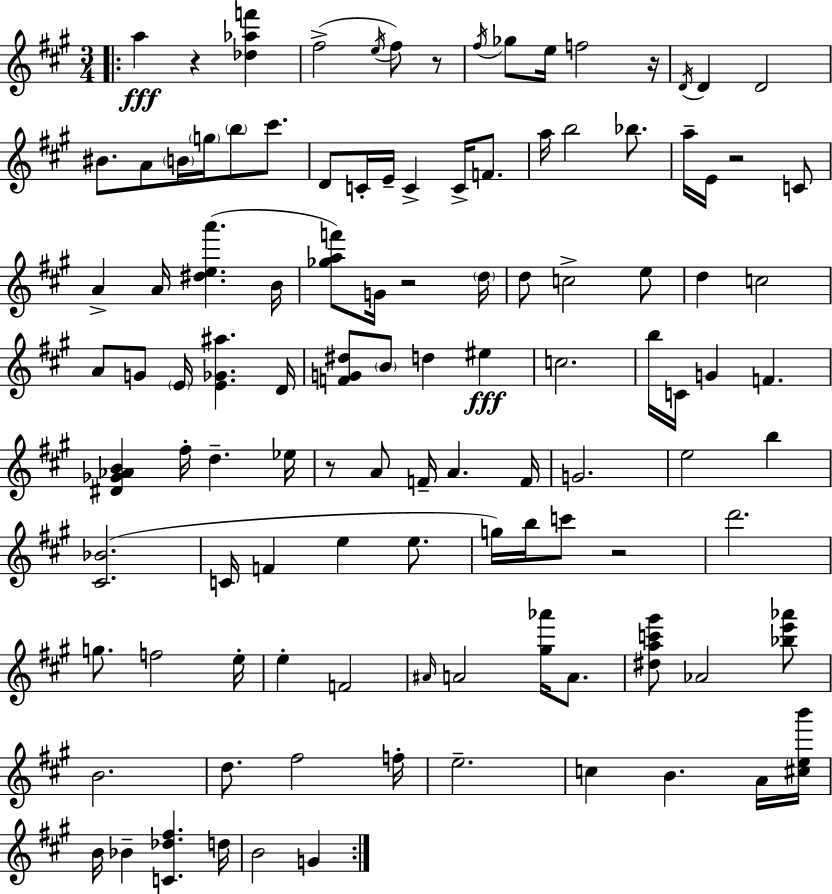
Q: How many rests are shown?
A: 7